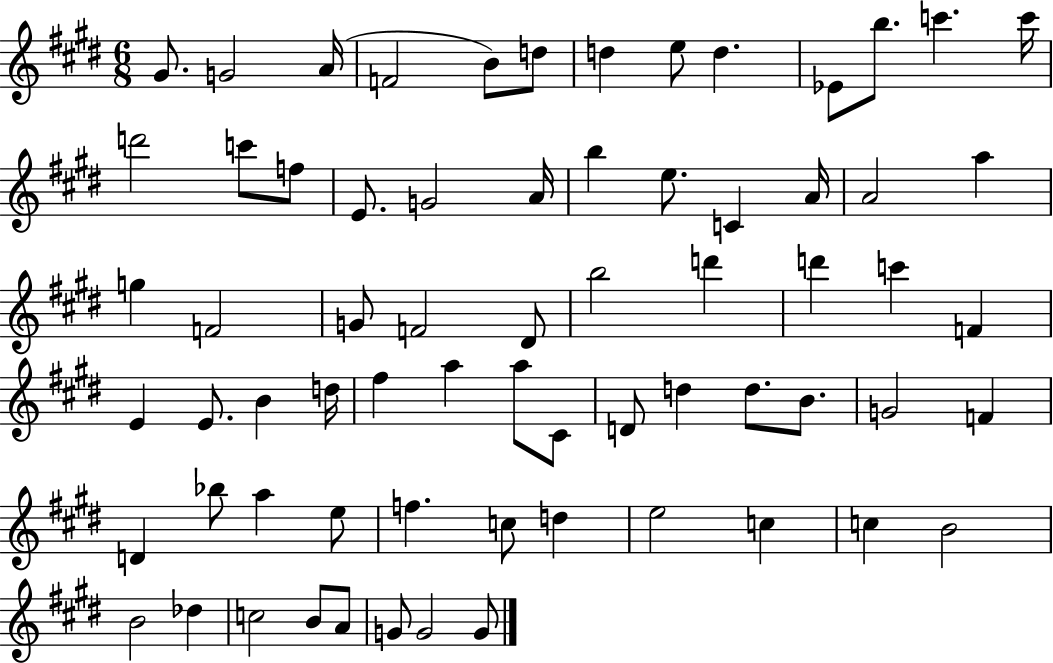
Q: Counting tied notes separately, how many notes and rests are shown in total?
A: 68